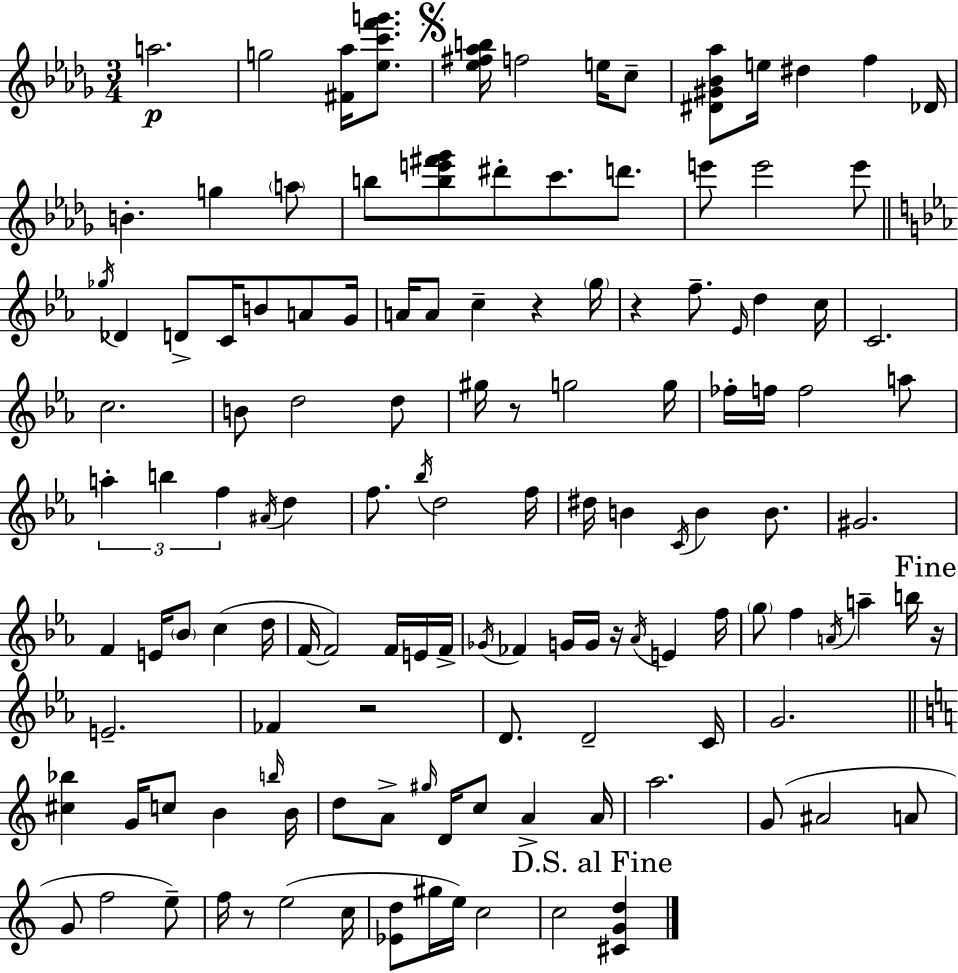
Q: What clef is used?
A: treble